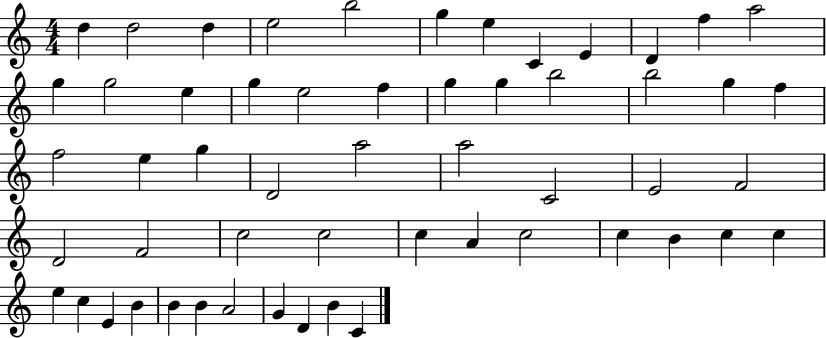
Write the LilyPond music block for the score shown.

{
  \clef treble
  \numericTimeSignature
  \time 4/4
  \key c \major
  d''4 d''2 d''4 | e''2 b''2 | g''4 e''4 c'4 e'4 | d'4 f''4 a''2 | \break g''4 g''2 e''4 | g''4 e''2 f''4 | g''4 g''4 b''2 | b''2 g''4 f''4 | \break f''2 e''4 g''4 | d'2 a''2 | a''2 c'2 | e'2 f'2 | \break d'2 f'2 | c''2 c''2 | c''4 a'4 c''2 | c''4 b'4 c''4 c''4 | \break e''4 c''4 e'4 b'4 | b'4 b'4 a'2 | g'4 d'4 b'4 c'4 | \bar "|."
}